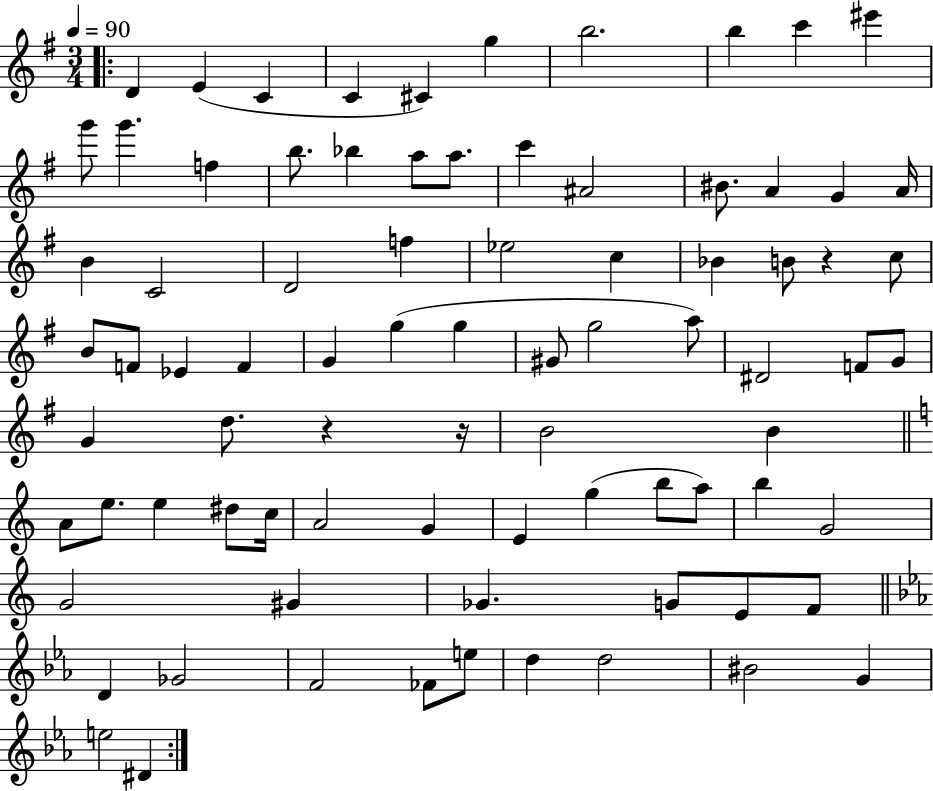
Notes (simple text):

D4/q E4/q C4/q C4/q C#4/q G5/q B5/h. B5/q C6/q E#6/q G6/e G6/q. F5/q B5/e. Bb5/q A5/e A5/e. C6/q A#4/h B#4/e. A4/q G4/q A4/s B4/q C4/h D4/h F5/q Eb5/h C5/q Bb4/q B4/e R/q C5/e B4/e F4/e Eb4/q F4/q G4/q G5/q G5/q G#4/e G5/h A5/e D#4/h F4/e G4/e G4/q D5/e. R/q R/s B4/h B4/q A4/e E5/e. E5/q D#5/e C5/s A4/h G4/q E4/q G5/q B5/e A5/e B5/q G4/h G4/h G#4/q Gb4/q. G4/e E4/e F4/e D4/q Gb4/h F4/h Fb4/e E5/e D5/q D5/h B#4/h G4/q E5/h D#4/q